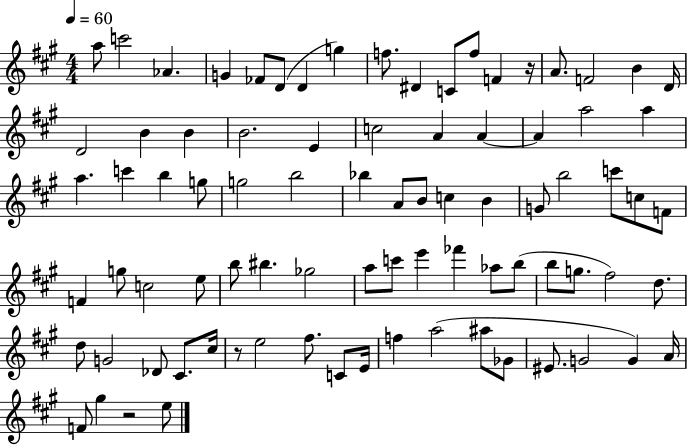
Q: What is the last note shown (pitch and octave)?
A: E5